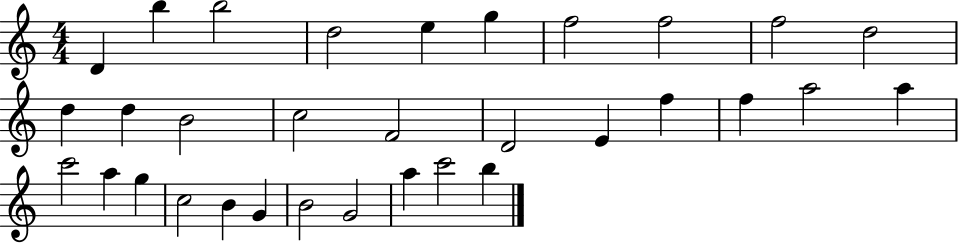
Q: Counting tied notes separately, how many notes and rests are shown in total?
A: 32